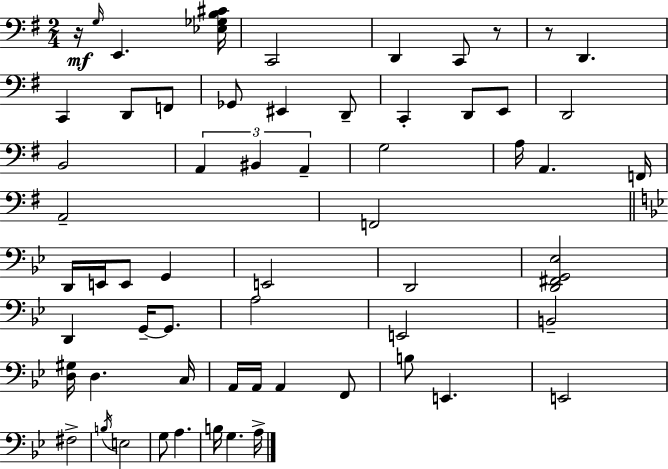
R/s {G3/s} E2/q. [Eb3,Gb3,B3,C#4]/s C2/h D2/q C2/e R/e R/e D2/q. C2/q D2/e F2/e Gb2/e E#2/q D2/e C2/q D2/e E2/e D2/h B2/h 3(A2/q B#2/q A2/q) G3/h A3/s A2/q. F2/s A2/h F2/h D2/s E2/s E2/e G2/q E2/h D2/h [D2,F#2,G2,Eb3]/h D2/q G2/s G2/e. A3/h E2/h B2/h [D3,G#3]/s D3/q. C3/s A2/s A2/s A2/q F2/e B3/e E2/q. E2/h F#3/h {B3/s} E3/h G3/e A3/q. B3/s G3/q. A3/s